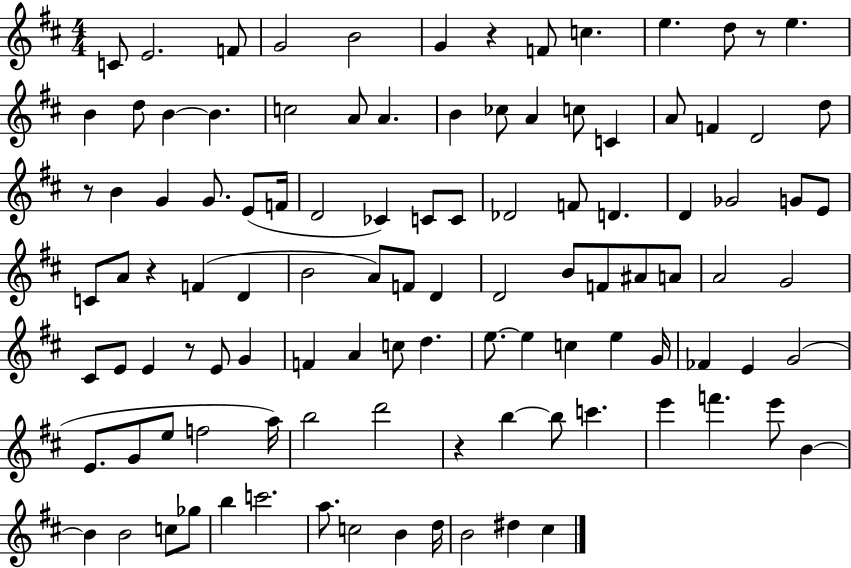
C4/e E4/h. F4/e G4/h B4/h G4/q R/q F4/e C5/q. E5/q. D5/e R/e E5/q. B4/q D5/e B4/q B4/q. C5/h A4/e A4/q. B4/q Cb5/e A4/q C5/e C4/q A4/e F4/q D4/h D5/e R/e B4/q G4/q G4/e. E4/e F4/s D4/h Cb4/q C4/e C4/e Db4/h F4/e D4/q. D4/q Gb4/h G4/e E4/e C4/e A4/e R/q F4/q D4/q B4/h A4/e F4/e D4/q D4/h B4/e F4/e A#4/e A4/e A4/h G4/h C#4/e E4/e E4/q R/e E4/e G4/q F4/q A4/q C5/e D5/q. E5/e. E5/q C5/q E5/q G4/s Fb4/q E4/q G4/h E4/e. G4/e E5/e F5/h A5/s B5/h D6/h R/q B5/q B5/e C6/q. E6/q F6/q. E6/e B4/q B4/q B4/h C5/e Gb5/e B5/q C6/h. A5/e. C5/h B4/q D5/s B4/h D#5/q C#5/q